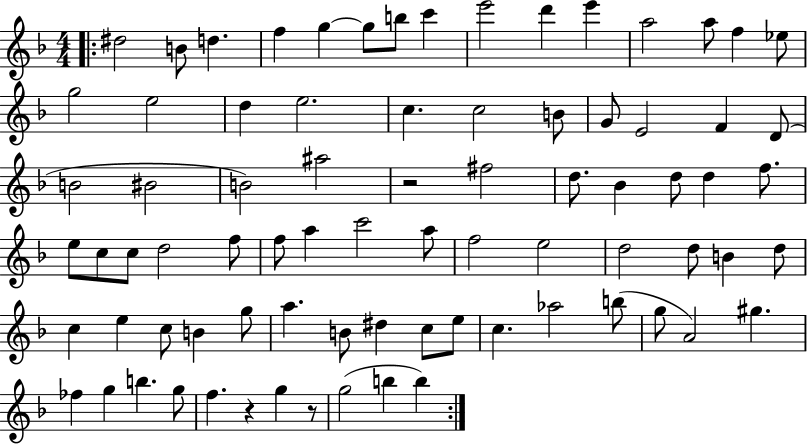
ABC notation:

X:1
T:
M:4/4
L:1/8
K:F
|: ^d4 =B =d3 | f2 g2- g =b c'2 | e'4 d'2 e'2 | a4 a f2 _e |
g4 e4 | d2 e6 | c3 c4 =B | G E4 F2 (D |
=B4 ^B4 | =B4) ^a4 | z4 ^f4 | d3/2 B2 d d2 f3/2 |
e c c d4 f | f a2 c'4 a | f4 e4 | d4 d =B2 d |
c2 e2 c =B2 g | a3 =B ^d2 c e | c3 _a4 (=b | g A4) ^g3 |
_f2 g2 =b3 g | f3 z2 g2 z | (g4 =b2 =b2) :|